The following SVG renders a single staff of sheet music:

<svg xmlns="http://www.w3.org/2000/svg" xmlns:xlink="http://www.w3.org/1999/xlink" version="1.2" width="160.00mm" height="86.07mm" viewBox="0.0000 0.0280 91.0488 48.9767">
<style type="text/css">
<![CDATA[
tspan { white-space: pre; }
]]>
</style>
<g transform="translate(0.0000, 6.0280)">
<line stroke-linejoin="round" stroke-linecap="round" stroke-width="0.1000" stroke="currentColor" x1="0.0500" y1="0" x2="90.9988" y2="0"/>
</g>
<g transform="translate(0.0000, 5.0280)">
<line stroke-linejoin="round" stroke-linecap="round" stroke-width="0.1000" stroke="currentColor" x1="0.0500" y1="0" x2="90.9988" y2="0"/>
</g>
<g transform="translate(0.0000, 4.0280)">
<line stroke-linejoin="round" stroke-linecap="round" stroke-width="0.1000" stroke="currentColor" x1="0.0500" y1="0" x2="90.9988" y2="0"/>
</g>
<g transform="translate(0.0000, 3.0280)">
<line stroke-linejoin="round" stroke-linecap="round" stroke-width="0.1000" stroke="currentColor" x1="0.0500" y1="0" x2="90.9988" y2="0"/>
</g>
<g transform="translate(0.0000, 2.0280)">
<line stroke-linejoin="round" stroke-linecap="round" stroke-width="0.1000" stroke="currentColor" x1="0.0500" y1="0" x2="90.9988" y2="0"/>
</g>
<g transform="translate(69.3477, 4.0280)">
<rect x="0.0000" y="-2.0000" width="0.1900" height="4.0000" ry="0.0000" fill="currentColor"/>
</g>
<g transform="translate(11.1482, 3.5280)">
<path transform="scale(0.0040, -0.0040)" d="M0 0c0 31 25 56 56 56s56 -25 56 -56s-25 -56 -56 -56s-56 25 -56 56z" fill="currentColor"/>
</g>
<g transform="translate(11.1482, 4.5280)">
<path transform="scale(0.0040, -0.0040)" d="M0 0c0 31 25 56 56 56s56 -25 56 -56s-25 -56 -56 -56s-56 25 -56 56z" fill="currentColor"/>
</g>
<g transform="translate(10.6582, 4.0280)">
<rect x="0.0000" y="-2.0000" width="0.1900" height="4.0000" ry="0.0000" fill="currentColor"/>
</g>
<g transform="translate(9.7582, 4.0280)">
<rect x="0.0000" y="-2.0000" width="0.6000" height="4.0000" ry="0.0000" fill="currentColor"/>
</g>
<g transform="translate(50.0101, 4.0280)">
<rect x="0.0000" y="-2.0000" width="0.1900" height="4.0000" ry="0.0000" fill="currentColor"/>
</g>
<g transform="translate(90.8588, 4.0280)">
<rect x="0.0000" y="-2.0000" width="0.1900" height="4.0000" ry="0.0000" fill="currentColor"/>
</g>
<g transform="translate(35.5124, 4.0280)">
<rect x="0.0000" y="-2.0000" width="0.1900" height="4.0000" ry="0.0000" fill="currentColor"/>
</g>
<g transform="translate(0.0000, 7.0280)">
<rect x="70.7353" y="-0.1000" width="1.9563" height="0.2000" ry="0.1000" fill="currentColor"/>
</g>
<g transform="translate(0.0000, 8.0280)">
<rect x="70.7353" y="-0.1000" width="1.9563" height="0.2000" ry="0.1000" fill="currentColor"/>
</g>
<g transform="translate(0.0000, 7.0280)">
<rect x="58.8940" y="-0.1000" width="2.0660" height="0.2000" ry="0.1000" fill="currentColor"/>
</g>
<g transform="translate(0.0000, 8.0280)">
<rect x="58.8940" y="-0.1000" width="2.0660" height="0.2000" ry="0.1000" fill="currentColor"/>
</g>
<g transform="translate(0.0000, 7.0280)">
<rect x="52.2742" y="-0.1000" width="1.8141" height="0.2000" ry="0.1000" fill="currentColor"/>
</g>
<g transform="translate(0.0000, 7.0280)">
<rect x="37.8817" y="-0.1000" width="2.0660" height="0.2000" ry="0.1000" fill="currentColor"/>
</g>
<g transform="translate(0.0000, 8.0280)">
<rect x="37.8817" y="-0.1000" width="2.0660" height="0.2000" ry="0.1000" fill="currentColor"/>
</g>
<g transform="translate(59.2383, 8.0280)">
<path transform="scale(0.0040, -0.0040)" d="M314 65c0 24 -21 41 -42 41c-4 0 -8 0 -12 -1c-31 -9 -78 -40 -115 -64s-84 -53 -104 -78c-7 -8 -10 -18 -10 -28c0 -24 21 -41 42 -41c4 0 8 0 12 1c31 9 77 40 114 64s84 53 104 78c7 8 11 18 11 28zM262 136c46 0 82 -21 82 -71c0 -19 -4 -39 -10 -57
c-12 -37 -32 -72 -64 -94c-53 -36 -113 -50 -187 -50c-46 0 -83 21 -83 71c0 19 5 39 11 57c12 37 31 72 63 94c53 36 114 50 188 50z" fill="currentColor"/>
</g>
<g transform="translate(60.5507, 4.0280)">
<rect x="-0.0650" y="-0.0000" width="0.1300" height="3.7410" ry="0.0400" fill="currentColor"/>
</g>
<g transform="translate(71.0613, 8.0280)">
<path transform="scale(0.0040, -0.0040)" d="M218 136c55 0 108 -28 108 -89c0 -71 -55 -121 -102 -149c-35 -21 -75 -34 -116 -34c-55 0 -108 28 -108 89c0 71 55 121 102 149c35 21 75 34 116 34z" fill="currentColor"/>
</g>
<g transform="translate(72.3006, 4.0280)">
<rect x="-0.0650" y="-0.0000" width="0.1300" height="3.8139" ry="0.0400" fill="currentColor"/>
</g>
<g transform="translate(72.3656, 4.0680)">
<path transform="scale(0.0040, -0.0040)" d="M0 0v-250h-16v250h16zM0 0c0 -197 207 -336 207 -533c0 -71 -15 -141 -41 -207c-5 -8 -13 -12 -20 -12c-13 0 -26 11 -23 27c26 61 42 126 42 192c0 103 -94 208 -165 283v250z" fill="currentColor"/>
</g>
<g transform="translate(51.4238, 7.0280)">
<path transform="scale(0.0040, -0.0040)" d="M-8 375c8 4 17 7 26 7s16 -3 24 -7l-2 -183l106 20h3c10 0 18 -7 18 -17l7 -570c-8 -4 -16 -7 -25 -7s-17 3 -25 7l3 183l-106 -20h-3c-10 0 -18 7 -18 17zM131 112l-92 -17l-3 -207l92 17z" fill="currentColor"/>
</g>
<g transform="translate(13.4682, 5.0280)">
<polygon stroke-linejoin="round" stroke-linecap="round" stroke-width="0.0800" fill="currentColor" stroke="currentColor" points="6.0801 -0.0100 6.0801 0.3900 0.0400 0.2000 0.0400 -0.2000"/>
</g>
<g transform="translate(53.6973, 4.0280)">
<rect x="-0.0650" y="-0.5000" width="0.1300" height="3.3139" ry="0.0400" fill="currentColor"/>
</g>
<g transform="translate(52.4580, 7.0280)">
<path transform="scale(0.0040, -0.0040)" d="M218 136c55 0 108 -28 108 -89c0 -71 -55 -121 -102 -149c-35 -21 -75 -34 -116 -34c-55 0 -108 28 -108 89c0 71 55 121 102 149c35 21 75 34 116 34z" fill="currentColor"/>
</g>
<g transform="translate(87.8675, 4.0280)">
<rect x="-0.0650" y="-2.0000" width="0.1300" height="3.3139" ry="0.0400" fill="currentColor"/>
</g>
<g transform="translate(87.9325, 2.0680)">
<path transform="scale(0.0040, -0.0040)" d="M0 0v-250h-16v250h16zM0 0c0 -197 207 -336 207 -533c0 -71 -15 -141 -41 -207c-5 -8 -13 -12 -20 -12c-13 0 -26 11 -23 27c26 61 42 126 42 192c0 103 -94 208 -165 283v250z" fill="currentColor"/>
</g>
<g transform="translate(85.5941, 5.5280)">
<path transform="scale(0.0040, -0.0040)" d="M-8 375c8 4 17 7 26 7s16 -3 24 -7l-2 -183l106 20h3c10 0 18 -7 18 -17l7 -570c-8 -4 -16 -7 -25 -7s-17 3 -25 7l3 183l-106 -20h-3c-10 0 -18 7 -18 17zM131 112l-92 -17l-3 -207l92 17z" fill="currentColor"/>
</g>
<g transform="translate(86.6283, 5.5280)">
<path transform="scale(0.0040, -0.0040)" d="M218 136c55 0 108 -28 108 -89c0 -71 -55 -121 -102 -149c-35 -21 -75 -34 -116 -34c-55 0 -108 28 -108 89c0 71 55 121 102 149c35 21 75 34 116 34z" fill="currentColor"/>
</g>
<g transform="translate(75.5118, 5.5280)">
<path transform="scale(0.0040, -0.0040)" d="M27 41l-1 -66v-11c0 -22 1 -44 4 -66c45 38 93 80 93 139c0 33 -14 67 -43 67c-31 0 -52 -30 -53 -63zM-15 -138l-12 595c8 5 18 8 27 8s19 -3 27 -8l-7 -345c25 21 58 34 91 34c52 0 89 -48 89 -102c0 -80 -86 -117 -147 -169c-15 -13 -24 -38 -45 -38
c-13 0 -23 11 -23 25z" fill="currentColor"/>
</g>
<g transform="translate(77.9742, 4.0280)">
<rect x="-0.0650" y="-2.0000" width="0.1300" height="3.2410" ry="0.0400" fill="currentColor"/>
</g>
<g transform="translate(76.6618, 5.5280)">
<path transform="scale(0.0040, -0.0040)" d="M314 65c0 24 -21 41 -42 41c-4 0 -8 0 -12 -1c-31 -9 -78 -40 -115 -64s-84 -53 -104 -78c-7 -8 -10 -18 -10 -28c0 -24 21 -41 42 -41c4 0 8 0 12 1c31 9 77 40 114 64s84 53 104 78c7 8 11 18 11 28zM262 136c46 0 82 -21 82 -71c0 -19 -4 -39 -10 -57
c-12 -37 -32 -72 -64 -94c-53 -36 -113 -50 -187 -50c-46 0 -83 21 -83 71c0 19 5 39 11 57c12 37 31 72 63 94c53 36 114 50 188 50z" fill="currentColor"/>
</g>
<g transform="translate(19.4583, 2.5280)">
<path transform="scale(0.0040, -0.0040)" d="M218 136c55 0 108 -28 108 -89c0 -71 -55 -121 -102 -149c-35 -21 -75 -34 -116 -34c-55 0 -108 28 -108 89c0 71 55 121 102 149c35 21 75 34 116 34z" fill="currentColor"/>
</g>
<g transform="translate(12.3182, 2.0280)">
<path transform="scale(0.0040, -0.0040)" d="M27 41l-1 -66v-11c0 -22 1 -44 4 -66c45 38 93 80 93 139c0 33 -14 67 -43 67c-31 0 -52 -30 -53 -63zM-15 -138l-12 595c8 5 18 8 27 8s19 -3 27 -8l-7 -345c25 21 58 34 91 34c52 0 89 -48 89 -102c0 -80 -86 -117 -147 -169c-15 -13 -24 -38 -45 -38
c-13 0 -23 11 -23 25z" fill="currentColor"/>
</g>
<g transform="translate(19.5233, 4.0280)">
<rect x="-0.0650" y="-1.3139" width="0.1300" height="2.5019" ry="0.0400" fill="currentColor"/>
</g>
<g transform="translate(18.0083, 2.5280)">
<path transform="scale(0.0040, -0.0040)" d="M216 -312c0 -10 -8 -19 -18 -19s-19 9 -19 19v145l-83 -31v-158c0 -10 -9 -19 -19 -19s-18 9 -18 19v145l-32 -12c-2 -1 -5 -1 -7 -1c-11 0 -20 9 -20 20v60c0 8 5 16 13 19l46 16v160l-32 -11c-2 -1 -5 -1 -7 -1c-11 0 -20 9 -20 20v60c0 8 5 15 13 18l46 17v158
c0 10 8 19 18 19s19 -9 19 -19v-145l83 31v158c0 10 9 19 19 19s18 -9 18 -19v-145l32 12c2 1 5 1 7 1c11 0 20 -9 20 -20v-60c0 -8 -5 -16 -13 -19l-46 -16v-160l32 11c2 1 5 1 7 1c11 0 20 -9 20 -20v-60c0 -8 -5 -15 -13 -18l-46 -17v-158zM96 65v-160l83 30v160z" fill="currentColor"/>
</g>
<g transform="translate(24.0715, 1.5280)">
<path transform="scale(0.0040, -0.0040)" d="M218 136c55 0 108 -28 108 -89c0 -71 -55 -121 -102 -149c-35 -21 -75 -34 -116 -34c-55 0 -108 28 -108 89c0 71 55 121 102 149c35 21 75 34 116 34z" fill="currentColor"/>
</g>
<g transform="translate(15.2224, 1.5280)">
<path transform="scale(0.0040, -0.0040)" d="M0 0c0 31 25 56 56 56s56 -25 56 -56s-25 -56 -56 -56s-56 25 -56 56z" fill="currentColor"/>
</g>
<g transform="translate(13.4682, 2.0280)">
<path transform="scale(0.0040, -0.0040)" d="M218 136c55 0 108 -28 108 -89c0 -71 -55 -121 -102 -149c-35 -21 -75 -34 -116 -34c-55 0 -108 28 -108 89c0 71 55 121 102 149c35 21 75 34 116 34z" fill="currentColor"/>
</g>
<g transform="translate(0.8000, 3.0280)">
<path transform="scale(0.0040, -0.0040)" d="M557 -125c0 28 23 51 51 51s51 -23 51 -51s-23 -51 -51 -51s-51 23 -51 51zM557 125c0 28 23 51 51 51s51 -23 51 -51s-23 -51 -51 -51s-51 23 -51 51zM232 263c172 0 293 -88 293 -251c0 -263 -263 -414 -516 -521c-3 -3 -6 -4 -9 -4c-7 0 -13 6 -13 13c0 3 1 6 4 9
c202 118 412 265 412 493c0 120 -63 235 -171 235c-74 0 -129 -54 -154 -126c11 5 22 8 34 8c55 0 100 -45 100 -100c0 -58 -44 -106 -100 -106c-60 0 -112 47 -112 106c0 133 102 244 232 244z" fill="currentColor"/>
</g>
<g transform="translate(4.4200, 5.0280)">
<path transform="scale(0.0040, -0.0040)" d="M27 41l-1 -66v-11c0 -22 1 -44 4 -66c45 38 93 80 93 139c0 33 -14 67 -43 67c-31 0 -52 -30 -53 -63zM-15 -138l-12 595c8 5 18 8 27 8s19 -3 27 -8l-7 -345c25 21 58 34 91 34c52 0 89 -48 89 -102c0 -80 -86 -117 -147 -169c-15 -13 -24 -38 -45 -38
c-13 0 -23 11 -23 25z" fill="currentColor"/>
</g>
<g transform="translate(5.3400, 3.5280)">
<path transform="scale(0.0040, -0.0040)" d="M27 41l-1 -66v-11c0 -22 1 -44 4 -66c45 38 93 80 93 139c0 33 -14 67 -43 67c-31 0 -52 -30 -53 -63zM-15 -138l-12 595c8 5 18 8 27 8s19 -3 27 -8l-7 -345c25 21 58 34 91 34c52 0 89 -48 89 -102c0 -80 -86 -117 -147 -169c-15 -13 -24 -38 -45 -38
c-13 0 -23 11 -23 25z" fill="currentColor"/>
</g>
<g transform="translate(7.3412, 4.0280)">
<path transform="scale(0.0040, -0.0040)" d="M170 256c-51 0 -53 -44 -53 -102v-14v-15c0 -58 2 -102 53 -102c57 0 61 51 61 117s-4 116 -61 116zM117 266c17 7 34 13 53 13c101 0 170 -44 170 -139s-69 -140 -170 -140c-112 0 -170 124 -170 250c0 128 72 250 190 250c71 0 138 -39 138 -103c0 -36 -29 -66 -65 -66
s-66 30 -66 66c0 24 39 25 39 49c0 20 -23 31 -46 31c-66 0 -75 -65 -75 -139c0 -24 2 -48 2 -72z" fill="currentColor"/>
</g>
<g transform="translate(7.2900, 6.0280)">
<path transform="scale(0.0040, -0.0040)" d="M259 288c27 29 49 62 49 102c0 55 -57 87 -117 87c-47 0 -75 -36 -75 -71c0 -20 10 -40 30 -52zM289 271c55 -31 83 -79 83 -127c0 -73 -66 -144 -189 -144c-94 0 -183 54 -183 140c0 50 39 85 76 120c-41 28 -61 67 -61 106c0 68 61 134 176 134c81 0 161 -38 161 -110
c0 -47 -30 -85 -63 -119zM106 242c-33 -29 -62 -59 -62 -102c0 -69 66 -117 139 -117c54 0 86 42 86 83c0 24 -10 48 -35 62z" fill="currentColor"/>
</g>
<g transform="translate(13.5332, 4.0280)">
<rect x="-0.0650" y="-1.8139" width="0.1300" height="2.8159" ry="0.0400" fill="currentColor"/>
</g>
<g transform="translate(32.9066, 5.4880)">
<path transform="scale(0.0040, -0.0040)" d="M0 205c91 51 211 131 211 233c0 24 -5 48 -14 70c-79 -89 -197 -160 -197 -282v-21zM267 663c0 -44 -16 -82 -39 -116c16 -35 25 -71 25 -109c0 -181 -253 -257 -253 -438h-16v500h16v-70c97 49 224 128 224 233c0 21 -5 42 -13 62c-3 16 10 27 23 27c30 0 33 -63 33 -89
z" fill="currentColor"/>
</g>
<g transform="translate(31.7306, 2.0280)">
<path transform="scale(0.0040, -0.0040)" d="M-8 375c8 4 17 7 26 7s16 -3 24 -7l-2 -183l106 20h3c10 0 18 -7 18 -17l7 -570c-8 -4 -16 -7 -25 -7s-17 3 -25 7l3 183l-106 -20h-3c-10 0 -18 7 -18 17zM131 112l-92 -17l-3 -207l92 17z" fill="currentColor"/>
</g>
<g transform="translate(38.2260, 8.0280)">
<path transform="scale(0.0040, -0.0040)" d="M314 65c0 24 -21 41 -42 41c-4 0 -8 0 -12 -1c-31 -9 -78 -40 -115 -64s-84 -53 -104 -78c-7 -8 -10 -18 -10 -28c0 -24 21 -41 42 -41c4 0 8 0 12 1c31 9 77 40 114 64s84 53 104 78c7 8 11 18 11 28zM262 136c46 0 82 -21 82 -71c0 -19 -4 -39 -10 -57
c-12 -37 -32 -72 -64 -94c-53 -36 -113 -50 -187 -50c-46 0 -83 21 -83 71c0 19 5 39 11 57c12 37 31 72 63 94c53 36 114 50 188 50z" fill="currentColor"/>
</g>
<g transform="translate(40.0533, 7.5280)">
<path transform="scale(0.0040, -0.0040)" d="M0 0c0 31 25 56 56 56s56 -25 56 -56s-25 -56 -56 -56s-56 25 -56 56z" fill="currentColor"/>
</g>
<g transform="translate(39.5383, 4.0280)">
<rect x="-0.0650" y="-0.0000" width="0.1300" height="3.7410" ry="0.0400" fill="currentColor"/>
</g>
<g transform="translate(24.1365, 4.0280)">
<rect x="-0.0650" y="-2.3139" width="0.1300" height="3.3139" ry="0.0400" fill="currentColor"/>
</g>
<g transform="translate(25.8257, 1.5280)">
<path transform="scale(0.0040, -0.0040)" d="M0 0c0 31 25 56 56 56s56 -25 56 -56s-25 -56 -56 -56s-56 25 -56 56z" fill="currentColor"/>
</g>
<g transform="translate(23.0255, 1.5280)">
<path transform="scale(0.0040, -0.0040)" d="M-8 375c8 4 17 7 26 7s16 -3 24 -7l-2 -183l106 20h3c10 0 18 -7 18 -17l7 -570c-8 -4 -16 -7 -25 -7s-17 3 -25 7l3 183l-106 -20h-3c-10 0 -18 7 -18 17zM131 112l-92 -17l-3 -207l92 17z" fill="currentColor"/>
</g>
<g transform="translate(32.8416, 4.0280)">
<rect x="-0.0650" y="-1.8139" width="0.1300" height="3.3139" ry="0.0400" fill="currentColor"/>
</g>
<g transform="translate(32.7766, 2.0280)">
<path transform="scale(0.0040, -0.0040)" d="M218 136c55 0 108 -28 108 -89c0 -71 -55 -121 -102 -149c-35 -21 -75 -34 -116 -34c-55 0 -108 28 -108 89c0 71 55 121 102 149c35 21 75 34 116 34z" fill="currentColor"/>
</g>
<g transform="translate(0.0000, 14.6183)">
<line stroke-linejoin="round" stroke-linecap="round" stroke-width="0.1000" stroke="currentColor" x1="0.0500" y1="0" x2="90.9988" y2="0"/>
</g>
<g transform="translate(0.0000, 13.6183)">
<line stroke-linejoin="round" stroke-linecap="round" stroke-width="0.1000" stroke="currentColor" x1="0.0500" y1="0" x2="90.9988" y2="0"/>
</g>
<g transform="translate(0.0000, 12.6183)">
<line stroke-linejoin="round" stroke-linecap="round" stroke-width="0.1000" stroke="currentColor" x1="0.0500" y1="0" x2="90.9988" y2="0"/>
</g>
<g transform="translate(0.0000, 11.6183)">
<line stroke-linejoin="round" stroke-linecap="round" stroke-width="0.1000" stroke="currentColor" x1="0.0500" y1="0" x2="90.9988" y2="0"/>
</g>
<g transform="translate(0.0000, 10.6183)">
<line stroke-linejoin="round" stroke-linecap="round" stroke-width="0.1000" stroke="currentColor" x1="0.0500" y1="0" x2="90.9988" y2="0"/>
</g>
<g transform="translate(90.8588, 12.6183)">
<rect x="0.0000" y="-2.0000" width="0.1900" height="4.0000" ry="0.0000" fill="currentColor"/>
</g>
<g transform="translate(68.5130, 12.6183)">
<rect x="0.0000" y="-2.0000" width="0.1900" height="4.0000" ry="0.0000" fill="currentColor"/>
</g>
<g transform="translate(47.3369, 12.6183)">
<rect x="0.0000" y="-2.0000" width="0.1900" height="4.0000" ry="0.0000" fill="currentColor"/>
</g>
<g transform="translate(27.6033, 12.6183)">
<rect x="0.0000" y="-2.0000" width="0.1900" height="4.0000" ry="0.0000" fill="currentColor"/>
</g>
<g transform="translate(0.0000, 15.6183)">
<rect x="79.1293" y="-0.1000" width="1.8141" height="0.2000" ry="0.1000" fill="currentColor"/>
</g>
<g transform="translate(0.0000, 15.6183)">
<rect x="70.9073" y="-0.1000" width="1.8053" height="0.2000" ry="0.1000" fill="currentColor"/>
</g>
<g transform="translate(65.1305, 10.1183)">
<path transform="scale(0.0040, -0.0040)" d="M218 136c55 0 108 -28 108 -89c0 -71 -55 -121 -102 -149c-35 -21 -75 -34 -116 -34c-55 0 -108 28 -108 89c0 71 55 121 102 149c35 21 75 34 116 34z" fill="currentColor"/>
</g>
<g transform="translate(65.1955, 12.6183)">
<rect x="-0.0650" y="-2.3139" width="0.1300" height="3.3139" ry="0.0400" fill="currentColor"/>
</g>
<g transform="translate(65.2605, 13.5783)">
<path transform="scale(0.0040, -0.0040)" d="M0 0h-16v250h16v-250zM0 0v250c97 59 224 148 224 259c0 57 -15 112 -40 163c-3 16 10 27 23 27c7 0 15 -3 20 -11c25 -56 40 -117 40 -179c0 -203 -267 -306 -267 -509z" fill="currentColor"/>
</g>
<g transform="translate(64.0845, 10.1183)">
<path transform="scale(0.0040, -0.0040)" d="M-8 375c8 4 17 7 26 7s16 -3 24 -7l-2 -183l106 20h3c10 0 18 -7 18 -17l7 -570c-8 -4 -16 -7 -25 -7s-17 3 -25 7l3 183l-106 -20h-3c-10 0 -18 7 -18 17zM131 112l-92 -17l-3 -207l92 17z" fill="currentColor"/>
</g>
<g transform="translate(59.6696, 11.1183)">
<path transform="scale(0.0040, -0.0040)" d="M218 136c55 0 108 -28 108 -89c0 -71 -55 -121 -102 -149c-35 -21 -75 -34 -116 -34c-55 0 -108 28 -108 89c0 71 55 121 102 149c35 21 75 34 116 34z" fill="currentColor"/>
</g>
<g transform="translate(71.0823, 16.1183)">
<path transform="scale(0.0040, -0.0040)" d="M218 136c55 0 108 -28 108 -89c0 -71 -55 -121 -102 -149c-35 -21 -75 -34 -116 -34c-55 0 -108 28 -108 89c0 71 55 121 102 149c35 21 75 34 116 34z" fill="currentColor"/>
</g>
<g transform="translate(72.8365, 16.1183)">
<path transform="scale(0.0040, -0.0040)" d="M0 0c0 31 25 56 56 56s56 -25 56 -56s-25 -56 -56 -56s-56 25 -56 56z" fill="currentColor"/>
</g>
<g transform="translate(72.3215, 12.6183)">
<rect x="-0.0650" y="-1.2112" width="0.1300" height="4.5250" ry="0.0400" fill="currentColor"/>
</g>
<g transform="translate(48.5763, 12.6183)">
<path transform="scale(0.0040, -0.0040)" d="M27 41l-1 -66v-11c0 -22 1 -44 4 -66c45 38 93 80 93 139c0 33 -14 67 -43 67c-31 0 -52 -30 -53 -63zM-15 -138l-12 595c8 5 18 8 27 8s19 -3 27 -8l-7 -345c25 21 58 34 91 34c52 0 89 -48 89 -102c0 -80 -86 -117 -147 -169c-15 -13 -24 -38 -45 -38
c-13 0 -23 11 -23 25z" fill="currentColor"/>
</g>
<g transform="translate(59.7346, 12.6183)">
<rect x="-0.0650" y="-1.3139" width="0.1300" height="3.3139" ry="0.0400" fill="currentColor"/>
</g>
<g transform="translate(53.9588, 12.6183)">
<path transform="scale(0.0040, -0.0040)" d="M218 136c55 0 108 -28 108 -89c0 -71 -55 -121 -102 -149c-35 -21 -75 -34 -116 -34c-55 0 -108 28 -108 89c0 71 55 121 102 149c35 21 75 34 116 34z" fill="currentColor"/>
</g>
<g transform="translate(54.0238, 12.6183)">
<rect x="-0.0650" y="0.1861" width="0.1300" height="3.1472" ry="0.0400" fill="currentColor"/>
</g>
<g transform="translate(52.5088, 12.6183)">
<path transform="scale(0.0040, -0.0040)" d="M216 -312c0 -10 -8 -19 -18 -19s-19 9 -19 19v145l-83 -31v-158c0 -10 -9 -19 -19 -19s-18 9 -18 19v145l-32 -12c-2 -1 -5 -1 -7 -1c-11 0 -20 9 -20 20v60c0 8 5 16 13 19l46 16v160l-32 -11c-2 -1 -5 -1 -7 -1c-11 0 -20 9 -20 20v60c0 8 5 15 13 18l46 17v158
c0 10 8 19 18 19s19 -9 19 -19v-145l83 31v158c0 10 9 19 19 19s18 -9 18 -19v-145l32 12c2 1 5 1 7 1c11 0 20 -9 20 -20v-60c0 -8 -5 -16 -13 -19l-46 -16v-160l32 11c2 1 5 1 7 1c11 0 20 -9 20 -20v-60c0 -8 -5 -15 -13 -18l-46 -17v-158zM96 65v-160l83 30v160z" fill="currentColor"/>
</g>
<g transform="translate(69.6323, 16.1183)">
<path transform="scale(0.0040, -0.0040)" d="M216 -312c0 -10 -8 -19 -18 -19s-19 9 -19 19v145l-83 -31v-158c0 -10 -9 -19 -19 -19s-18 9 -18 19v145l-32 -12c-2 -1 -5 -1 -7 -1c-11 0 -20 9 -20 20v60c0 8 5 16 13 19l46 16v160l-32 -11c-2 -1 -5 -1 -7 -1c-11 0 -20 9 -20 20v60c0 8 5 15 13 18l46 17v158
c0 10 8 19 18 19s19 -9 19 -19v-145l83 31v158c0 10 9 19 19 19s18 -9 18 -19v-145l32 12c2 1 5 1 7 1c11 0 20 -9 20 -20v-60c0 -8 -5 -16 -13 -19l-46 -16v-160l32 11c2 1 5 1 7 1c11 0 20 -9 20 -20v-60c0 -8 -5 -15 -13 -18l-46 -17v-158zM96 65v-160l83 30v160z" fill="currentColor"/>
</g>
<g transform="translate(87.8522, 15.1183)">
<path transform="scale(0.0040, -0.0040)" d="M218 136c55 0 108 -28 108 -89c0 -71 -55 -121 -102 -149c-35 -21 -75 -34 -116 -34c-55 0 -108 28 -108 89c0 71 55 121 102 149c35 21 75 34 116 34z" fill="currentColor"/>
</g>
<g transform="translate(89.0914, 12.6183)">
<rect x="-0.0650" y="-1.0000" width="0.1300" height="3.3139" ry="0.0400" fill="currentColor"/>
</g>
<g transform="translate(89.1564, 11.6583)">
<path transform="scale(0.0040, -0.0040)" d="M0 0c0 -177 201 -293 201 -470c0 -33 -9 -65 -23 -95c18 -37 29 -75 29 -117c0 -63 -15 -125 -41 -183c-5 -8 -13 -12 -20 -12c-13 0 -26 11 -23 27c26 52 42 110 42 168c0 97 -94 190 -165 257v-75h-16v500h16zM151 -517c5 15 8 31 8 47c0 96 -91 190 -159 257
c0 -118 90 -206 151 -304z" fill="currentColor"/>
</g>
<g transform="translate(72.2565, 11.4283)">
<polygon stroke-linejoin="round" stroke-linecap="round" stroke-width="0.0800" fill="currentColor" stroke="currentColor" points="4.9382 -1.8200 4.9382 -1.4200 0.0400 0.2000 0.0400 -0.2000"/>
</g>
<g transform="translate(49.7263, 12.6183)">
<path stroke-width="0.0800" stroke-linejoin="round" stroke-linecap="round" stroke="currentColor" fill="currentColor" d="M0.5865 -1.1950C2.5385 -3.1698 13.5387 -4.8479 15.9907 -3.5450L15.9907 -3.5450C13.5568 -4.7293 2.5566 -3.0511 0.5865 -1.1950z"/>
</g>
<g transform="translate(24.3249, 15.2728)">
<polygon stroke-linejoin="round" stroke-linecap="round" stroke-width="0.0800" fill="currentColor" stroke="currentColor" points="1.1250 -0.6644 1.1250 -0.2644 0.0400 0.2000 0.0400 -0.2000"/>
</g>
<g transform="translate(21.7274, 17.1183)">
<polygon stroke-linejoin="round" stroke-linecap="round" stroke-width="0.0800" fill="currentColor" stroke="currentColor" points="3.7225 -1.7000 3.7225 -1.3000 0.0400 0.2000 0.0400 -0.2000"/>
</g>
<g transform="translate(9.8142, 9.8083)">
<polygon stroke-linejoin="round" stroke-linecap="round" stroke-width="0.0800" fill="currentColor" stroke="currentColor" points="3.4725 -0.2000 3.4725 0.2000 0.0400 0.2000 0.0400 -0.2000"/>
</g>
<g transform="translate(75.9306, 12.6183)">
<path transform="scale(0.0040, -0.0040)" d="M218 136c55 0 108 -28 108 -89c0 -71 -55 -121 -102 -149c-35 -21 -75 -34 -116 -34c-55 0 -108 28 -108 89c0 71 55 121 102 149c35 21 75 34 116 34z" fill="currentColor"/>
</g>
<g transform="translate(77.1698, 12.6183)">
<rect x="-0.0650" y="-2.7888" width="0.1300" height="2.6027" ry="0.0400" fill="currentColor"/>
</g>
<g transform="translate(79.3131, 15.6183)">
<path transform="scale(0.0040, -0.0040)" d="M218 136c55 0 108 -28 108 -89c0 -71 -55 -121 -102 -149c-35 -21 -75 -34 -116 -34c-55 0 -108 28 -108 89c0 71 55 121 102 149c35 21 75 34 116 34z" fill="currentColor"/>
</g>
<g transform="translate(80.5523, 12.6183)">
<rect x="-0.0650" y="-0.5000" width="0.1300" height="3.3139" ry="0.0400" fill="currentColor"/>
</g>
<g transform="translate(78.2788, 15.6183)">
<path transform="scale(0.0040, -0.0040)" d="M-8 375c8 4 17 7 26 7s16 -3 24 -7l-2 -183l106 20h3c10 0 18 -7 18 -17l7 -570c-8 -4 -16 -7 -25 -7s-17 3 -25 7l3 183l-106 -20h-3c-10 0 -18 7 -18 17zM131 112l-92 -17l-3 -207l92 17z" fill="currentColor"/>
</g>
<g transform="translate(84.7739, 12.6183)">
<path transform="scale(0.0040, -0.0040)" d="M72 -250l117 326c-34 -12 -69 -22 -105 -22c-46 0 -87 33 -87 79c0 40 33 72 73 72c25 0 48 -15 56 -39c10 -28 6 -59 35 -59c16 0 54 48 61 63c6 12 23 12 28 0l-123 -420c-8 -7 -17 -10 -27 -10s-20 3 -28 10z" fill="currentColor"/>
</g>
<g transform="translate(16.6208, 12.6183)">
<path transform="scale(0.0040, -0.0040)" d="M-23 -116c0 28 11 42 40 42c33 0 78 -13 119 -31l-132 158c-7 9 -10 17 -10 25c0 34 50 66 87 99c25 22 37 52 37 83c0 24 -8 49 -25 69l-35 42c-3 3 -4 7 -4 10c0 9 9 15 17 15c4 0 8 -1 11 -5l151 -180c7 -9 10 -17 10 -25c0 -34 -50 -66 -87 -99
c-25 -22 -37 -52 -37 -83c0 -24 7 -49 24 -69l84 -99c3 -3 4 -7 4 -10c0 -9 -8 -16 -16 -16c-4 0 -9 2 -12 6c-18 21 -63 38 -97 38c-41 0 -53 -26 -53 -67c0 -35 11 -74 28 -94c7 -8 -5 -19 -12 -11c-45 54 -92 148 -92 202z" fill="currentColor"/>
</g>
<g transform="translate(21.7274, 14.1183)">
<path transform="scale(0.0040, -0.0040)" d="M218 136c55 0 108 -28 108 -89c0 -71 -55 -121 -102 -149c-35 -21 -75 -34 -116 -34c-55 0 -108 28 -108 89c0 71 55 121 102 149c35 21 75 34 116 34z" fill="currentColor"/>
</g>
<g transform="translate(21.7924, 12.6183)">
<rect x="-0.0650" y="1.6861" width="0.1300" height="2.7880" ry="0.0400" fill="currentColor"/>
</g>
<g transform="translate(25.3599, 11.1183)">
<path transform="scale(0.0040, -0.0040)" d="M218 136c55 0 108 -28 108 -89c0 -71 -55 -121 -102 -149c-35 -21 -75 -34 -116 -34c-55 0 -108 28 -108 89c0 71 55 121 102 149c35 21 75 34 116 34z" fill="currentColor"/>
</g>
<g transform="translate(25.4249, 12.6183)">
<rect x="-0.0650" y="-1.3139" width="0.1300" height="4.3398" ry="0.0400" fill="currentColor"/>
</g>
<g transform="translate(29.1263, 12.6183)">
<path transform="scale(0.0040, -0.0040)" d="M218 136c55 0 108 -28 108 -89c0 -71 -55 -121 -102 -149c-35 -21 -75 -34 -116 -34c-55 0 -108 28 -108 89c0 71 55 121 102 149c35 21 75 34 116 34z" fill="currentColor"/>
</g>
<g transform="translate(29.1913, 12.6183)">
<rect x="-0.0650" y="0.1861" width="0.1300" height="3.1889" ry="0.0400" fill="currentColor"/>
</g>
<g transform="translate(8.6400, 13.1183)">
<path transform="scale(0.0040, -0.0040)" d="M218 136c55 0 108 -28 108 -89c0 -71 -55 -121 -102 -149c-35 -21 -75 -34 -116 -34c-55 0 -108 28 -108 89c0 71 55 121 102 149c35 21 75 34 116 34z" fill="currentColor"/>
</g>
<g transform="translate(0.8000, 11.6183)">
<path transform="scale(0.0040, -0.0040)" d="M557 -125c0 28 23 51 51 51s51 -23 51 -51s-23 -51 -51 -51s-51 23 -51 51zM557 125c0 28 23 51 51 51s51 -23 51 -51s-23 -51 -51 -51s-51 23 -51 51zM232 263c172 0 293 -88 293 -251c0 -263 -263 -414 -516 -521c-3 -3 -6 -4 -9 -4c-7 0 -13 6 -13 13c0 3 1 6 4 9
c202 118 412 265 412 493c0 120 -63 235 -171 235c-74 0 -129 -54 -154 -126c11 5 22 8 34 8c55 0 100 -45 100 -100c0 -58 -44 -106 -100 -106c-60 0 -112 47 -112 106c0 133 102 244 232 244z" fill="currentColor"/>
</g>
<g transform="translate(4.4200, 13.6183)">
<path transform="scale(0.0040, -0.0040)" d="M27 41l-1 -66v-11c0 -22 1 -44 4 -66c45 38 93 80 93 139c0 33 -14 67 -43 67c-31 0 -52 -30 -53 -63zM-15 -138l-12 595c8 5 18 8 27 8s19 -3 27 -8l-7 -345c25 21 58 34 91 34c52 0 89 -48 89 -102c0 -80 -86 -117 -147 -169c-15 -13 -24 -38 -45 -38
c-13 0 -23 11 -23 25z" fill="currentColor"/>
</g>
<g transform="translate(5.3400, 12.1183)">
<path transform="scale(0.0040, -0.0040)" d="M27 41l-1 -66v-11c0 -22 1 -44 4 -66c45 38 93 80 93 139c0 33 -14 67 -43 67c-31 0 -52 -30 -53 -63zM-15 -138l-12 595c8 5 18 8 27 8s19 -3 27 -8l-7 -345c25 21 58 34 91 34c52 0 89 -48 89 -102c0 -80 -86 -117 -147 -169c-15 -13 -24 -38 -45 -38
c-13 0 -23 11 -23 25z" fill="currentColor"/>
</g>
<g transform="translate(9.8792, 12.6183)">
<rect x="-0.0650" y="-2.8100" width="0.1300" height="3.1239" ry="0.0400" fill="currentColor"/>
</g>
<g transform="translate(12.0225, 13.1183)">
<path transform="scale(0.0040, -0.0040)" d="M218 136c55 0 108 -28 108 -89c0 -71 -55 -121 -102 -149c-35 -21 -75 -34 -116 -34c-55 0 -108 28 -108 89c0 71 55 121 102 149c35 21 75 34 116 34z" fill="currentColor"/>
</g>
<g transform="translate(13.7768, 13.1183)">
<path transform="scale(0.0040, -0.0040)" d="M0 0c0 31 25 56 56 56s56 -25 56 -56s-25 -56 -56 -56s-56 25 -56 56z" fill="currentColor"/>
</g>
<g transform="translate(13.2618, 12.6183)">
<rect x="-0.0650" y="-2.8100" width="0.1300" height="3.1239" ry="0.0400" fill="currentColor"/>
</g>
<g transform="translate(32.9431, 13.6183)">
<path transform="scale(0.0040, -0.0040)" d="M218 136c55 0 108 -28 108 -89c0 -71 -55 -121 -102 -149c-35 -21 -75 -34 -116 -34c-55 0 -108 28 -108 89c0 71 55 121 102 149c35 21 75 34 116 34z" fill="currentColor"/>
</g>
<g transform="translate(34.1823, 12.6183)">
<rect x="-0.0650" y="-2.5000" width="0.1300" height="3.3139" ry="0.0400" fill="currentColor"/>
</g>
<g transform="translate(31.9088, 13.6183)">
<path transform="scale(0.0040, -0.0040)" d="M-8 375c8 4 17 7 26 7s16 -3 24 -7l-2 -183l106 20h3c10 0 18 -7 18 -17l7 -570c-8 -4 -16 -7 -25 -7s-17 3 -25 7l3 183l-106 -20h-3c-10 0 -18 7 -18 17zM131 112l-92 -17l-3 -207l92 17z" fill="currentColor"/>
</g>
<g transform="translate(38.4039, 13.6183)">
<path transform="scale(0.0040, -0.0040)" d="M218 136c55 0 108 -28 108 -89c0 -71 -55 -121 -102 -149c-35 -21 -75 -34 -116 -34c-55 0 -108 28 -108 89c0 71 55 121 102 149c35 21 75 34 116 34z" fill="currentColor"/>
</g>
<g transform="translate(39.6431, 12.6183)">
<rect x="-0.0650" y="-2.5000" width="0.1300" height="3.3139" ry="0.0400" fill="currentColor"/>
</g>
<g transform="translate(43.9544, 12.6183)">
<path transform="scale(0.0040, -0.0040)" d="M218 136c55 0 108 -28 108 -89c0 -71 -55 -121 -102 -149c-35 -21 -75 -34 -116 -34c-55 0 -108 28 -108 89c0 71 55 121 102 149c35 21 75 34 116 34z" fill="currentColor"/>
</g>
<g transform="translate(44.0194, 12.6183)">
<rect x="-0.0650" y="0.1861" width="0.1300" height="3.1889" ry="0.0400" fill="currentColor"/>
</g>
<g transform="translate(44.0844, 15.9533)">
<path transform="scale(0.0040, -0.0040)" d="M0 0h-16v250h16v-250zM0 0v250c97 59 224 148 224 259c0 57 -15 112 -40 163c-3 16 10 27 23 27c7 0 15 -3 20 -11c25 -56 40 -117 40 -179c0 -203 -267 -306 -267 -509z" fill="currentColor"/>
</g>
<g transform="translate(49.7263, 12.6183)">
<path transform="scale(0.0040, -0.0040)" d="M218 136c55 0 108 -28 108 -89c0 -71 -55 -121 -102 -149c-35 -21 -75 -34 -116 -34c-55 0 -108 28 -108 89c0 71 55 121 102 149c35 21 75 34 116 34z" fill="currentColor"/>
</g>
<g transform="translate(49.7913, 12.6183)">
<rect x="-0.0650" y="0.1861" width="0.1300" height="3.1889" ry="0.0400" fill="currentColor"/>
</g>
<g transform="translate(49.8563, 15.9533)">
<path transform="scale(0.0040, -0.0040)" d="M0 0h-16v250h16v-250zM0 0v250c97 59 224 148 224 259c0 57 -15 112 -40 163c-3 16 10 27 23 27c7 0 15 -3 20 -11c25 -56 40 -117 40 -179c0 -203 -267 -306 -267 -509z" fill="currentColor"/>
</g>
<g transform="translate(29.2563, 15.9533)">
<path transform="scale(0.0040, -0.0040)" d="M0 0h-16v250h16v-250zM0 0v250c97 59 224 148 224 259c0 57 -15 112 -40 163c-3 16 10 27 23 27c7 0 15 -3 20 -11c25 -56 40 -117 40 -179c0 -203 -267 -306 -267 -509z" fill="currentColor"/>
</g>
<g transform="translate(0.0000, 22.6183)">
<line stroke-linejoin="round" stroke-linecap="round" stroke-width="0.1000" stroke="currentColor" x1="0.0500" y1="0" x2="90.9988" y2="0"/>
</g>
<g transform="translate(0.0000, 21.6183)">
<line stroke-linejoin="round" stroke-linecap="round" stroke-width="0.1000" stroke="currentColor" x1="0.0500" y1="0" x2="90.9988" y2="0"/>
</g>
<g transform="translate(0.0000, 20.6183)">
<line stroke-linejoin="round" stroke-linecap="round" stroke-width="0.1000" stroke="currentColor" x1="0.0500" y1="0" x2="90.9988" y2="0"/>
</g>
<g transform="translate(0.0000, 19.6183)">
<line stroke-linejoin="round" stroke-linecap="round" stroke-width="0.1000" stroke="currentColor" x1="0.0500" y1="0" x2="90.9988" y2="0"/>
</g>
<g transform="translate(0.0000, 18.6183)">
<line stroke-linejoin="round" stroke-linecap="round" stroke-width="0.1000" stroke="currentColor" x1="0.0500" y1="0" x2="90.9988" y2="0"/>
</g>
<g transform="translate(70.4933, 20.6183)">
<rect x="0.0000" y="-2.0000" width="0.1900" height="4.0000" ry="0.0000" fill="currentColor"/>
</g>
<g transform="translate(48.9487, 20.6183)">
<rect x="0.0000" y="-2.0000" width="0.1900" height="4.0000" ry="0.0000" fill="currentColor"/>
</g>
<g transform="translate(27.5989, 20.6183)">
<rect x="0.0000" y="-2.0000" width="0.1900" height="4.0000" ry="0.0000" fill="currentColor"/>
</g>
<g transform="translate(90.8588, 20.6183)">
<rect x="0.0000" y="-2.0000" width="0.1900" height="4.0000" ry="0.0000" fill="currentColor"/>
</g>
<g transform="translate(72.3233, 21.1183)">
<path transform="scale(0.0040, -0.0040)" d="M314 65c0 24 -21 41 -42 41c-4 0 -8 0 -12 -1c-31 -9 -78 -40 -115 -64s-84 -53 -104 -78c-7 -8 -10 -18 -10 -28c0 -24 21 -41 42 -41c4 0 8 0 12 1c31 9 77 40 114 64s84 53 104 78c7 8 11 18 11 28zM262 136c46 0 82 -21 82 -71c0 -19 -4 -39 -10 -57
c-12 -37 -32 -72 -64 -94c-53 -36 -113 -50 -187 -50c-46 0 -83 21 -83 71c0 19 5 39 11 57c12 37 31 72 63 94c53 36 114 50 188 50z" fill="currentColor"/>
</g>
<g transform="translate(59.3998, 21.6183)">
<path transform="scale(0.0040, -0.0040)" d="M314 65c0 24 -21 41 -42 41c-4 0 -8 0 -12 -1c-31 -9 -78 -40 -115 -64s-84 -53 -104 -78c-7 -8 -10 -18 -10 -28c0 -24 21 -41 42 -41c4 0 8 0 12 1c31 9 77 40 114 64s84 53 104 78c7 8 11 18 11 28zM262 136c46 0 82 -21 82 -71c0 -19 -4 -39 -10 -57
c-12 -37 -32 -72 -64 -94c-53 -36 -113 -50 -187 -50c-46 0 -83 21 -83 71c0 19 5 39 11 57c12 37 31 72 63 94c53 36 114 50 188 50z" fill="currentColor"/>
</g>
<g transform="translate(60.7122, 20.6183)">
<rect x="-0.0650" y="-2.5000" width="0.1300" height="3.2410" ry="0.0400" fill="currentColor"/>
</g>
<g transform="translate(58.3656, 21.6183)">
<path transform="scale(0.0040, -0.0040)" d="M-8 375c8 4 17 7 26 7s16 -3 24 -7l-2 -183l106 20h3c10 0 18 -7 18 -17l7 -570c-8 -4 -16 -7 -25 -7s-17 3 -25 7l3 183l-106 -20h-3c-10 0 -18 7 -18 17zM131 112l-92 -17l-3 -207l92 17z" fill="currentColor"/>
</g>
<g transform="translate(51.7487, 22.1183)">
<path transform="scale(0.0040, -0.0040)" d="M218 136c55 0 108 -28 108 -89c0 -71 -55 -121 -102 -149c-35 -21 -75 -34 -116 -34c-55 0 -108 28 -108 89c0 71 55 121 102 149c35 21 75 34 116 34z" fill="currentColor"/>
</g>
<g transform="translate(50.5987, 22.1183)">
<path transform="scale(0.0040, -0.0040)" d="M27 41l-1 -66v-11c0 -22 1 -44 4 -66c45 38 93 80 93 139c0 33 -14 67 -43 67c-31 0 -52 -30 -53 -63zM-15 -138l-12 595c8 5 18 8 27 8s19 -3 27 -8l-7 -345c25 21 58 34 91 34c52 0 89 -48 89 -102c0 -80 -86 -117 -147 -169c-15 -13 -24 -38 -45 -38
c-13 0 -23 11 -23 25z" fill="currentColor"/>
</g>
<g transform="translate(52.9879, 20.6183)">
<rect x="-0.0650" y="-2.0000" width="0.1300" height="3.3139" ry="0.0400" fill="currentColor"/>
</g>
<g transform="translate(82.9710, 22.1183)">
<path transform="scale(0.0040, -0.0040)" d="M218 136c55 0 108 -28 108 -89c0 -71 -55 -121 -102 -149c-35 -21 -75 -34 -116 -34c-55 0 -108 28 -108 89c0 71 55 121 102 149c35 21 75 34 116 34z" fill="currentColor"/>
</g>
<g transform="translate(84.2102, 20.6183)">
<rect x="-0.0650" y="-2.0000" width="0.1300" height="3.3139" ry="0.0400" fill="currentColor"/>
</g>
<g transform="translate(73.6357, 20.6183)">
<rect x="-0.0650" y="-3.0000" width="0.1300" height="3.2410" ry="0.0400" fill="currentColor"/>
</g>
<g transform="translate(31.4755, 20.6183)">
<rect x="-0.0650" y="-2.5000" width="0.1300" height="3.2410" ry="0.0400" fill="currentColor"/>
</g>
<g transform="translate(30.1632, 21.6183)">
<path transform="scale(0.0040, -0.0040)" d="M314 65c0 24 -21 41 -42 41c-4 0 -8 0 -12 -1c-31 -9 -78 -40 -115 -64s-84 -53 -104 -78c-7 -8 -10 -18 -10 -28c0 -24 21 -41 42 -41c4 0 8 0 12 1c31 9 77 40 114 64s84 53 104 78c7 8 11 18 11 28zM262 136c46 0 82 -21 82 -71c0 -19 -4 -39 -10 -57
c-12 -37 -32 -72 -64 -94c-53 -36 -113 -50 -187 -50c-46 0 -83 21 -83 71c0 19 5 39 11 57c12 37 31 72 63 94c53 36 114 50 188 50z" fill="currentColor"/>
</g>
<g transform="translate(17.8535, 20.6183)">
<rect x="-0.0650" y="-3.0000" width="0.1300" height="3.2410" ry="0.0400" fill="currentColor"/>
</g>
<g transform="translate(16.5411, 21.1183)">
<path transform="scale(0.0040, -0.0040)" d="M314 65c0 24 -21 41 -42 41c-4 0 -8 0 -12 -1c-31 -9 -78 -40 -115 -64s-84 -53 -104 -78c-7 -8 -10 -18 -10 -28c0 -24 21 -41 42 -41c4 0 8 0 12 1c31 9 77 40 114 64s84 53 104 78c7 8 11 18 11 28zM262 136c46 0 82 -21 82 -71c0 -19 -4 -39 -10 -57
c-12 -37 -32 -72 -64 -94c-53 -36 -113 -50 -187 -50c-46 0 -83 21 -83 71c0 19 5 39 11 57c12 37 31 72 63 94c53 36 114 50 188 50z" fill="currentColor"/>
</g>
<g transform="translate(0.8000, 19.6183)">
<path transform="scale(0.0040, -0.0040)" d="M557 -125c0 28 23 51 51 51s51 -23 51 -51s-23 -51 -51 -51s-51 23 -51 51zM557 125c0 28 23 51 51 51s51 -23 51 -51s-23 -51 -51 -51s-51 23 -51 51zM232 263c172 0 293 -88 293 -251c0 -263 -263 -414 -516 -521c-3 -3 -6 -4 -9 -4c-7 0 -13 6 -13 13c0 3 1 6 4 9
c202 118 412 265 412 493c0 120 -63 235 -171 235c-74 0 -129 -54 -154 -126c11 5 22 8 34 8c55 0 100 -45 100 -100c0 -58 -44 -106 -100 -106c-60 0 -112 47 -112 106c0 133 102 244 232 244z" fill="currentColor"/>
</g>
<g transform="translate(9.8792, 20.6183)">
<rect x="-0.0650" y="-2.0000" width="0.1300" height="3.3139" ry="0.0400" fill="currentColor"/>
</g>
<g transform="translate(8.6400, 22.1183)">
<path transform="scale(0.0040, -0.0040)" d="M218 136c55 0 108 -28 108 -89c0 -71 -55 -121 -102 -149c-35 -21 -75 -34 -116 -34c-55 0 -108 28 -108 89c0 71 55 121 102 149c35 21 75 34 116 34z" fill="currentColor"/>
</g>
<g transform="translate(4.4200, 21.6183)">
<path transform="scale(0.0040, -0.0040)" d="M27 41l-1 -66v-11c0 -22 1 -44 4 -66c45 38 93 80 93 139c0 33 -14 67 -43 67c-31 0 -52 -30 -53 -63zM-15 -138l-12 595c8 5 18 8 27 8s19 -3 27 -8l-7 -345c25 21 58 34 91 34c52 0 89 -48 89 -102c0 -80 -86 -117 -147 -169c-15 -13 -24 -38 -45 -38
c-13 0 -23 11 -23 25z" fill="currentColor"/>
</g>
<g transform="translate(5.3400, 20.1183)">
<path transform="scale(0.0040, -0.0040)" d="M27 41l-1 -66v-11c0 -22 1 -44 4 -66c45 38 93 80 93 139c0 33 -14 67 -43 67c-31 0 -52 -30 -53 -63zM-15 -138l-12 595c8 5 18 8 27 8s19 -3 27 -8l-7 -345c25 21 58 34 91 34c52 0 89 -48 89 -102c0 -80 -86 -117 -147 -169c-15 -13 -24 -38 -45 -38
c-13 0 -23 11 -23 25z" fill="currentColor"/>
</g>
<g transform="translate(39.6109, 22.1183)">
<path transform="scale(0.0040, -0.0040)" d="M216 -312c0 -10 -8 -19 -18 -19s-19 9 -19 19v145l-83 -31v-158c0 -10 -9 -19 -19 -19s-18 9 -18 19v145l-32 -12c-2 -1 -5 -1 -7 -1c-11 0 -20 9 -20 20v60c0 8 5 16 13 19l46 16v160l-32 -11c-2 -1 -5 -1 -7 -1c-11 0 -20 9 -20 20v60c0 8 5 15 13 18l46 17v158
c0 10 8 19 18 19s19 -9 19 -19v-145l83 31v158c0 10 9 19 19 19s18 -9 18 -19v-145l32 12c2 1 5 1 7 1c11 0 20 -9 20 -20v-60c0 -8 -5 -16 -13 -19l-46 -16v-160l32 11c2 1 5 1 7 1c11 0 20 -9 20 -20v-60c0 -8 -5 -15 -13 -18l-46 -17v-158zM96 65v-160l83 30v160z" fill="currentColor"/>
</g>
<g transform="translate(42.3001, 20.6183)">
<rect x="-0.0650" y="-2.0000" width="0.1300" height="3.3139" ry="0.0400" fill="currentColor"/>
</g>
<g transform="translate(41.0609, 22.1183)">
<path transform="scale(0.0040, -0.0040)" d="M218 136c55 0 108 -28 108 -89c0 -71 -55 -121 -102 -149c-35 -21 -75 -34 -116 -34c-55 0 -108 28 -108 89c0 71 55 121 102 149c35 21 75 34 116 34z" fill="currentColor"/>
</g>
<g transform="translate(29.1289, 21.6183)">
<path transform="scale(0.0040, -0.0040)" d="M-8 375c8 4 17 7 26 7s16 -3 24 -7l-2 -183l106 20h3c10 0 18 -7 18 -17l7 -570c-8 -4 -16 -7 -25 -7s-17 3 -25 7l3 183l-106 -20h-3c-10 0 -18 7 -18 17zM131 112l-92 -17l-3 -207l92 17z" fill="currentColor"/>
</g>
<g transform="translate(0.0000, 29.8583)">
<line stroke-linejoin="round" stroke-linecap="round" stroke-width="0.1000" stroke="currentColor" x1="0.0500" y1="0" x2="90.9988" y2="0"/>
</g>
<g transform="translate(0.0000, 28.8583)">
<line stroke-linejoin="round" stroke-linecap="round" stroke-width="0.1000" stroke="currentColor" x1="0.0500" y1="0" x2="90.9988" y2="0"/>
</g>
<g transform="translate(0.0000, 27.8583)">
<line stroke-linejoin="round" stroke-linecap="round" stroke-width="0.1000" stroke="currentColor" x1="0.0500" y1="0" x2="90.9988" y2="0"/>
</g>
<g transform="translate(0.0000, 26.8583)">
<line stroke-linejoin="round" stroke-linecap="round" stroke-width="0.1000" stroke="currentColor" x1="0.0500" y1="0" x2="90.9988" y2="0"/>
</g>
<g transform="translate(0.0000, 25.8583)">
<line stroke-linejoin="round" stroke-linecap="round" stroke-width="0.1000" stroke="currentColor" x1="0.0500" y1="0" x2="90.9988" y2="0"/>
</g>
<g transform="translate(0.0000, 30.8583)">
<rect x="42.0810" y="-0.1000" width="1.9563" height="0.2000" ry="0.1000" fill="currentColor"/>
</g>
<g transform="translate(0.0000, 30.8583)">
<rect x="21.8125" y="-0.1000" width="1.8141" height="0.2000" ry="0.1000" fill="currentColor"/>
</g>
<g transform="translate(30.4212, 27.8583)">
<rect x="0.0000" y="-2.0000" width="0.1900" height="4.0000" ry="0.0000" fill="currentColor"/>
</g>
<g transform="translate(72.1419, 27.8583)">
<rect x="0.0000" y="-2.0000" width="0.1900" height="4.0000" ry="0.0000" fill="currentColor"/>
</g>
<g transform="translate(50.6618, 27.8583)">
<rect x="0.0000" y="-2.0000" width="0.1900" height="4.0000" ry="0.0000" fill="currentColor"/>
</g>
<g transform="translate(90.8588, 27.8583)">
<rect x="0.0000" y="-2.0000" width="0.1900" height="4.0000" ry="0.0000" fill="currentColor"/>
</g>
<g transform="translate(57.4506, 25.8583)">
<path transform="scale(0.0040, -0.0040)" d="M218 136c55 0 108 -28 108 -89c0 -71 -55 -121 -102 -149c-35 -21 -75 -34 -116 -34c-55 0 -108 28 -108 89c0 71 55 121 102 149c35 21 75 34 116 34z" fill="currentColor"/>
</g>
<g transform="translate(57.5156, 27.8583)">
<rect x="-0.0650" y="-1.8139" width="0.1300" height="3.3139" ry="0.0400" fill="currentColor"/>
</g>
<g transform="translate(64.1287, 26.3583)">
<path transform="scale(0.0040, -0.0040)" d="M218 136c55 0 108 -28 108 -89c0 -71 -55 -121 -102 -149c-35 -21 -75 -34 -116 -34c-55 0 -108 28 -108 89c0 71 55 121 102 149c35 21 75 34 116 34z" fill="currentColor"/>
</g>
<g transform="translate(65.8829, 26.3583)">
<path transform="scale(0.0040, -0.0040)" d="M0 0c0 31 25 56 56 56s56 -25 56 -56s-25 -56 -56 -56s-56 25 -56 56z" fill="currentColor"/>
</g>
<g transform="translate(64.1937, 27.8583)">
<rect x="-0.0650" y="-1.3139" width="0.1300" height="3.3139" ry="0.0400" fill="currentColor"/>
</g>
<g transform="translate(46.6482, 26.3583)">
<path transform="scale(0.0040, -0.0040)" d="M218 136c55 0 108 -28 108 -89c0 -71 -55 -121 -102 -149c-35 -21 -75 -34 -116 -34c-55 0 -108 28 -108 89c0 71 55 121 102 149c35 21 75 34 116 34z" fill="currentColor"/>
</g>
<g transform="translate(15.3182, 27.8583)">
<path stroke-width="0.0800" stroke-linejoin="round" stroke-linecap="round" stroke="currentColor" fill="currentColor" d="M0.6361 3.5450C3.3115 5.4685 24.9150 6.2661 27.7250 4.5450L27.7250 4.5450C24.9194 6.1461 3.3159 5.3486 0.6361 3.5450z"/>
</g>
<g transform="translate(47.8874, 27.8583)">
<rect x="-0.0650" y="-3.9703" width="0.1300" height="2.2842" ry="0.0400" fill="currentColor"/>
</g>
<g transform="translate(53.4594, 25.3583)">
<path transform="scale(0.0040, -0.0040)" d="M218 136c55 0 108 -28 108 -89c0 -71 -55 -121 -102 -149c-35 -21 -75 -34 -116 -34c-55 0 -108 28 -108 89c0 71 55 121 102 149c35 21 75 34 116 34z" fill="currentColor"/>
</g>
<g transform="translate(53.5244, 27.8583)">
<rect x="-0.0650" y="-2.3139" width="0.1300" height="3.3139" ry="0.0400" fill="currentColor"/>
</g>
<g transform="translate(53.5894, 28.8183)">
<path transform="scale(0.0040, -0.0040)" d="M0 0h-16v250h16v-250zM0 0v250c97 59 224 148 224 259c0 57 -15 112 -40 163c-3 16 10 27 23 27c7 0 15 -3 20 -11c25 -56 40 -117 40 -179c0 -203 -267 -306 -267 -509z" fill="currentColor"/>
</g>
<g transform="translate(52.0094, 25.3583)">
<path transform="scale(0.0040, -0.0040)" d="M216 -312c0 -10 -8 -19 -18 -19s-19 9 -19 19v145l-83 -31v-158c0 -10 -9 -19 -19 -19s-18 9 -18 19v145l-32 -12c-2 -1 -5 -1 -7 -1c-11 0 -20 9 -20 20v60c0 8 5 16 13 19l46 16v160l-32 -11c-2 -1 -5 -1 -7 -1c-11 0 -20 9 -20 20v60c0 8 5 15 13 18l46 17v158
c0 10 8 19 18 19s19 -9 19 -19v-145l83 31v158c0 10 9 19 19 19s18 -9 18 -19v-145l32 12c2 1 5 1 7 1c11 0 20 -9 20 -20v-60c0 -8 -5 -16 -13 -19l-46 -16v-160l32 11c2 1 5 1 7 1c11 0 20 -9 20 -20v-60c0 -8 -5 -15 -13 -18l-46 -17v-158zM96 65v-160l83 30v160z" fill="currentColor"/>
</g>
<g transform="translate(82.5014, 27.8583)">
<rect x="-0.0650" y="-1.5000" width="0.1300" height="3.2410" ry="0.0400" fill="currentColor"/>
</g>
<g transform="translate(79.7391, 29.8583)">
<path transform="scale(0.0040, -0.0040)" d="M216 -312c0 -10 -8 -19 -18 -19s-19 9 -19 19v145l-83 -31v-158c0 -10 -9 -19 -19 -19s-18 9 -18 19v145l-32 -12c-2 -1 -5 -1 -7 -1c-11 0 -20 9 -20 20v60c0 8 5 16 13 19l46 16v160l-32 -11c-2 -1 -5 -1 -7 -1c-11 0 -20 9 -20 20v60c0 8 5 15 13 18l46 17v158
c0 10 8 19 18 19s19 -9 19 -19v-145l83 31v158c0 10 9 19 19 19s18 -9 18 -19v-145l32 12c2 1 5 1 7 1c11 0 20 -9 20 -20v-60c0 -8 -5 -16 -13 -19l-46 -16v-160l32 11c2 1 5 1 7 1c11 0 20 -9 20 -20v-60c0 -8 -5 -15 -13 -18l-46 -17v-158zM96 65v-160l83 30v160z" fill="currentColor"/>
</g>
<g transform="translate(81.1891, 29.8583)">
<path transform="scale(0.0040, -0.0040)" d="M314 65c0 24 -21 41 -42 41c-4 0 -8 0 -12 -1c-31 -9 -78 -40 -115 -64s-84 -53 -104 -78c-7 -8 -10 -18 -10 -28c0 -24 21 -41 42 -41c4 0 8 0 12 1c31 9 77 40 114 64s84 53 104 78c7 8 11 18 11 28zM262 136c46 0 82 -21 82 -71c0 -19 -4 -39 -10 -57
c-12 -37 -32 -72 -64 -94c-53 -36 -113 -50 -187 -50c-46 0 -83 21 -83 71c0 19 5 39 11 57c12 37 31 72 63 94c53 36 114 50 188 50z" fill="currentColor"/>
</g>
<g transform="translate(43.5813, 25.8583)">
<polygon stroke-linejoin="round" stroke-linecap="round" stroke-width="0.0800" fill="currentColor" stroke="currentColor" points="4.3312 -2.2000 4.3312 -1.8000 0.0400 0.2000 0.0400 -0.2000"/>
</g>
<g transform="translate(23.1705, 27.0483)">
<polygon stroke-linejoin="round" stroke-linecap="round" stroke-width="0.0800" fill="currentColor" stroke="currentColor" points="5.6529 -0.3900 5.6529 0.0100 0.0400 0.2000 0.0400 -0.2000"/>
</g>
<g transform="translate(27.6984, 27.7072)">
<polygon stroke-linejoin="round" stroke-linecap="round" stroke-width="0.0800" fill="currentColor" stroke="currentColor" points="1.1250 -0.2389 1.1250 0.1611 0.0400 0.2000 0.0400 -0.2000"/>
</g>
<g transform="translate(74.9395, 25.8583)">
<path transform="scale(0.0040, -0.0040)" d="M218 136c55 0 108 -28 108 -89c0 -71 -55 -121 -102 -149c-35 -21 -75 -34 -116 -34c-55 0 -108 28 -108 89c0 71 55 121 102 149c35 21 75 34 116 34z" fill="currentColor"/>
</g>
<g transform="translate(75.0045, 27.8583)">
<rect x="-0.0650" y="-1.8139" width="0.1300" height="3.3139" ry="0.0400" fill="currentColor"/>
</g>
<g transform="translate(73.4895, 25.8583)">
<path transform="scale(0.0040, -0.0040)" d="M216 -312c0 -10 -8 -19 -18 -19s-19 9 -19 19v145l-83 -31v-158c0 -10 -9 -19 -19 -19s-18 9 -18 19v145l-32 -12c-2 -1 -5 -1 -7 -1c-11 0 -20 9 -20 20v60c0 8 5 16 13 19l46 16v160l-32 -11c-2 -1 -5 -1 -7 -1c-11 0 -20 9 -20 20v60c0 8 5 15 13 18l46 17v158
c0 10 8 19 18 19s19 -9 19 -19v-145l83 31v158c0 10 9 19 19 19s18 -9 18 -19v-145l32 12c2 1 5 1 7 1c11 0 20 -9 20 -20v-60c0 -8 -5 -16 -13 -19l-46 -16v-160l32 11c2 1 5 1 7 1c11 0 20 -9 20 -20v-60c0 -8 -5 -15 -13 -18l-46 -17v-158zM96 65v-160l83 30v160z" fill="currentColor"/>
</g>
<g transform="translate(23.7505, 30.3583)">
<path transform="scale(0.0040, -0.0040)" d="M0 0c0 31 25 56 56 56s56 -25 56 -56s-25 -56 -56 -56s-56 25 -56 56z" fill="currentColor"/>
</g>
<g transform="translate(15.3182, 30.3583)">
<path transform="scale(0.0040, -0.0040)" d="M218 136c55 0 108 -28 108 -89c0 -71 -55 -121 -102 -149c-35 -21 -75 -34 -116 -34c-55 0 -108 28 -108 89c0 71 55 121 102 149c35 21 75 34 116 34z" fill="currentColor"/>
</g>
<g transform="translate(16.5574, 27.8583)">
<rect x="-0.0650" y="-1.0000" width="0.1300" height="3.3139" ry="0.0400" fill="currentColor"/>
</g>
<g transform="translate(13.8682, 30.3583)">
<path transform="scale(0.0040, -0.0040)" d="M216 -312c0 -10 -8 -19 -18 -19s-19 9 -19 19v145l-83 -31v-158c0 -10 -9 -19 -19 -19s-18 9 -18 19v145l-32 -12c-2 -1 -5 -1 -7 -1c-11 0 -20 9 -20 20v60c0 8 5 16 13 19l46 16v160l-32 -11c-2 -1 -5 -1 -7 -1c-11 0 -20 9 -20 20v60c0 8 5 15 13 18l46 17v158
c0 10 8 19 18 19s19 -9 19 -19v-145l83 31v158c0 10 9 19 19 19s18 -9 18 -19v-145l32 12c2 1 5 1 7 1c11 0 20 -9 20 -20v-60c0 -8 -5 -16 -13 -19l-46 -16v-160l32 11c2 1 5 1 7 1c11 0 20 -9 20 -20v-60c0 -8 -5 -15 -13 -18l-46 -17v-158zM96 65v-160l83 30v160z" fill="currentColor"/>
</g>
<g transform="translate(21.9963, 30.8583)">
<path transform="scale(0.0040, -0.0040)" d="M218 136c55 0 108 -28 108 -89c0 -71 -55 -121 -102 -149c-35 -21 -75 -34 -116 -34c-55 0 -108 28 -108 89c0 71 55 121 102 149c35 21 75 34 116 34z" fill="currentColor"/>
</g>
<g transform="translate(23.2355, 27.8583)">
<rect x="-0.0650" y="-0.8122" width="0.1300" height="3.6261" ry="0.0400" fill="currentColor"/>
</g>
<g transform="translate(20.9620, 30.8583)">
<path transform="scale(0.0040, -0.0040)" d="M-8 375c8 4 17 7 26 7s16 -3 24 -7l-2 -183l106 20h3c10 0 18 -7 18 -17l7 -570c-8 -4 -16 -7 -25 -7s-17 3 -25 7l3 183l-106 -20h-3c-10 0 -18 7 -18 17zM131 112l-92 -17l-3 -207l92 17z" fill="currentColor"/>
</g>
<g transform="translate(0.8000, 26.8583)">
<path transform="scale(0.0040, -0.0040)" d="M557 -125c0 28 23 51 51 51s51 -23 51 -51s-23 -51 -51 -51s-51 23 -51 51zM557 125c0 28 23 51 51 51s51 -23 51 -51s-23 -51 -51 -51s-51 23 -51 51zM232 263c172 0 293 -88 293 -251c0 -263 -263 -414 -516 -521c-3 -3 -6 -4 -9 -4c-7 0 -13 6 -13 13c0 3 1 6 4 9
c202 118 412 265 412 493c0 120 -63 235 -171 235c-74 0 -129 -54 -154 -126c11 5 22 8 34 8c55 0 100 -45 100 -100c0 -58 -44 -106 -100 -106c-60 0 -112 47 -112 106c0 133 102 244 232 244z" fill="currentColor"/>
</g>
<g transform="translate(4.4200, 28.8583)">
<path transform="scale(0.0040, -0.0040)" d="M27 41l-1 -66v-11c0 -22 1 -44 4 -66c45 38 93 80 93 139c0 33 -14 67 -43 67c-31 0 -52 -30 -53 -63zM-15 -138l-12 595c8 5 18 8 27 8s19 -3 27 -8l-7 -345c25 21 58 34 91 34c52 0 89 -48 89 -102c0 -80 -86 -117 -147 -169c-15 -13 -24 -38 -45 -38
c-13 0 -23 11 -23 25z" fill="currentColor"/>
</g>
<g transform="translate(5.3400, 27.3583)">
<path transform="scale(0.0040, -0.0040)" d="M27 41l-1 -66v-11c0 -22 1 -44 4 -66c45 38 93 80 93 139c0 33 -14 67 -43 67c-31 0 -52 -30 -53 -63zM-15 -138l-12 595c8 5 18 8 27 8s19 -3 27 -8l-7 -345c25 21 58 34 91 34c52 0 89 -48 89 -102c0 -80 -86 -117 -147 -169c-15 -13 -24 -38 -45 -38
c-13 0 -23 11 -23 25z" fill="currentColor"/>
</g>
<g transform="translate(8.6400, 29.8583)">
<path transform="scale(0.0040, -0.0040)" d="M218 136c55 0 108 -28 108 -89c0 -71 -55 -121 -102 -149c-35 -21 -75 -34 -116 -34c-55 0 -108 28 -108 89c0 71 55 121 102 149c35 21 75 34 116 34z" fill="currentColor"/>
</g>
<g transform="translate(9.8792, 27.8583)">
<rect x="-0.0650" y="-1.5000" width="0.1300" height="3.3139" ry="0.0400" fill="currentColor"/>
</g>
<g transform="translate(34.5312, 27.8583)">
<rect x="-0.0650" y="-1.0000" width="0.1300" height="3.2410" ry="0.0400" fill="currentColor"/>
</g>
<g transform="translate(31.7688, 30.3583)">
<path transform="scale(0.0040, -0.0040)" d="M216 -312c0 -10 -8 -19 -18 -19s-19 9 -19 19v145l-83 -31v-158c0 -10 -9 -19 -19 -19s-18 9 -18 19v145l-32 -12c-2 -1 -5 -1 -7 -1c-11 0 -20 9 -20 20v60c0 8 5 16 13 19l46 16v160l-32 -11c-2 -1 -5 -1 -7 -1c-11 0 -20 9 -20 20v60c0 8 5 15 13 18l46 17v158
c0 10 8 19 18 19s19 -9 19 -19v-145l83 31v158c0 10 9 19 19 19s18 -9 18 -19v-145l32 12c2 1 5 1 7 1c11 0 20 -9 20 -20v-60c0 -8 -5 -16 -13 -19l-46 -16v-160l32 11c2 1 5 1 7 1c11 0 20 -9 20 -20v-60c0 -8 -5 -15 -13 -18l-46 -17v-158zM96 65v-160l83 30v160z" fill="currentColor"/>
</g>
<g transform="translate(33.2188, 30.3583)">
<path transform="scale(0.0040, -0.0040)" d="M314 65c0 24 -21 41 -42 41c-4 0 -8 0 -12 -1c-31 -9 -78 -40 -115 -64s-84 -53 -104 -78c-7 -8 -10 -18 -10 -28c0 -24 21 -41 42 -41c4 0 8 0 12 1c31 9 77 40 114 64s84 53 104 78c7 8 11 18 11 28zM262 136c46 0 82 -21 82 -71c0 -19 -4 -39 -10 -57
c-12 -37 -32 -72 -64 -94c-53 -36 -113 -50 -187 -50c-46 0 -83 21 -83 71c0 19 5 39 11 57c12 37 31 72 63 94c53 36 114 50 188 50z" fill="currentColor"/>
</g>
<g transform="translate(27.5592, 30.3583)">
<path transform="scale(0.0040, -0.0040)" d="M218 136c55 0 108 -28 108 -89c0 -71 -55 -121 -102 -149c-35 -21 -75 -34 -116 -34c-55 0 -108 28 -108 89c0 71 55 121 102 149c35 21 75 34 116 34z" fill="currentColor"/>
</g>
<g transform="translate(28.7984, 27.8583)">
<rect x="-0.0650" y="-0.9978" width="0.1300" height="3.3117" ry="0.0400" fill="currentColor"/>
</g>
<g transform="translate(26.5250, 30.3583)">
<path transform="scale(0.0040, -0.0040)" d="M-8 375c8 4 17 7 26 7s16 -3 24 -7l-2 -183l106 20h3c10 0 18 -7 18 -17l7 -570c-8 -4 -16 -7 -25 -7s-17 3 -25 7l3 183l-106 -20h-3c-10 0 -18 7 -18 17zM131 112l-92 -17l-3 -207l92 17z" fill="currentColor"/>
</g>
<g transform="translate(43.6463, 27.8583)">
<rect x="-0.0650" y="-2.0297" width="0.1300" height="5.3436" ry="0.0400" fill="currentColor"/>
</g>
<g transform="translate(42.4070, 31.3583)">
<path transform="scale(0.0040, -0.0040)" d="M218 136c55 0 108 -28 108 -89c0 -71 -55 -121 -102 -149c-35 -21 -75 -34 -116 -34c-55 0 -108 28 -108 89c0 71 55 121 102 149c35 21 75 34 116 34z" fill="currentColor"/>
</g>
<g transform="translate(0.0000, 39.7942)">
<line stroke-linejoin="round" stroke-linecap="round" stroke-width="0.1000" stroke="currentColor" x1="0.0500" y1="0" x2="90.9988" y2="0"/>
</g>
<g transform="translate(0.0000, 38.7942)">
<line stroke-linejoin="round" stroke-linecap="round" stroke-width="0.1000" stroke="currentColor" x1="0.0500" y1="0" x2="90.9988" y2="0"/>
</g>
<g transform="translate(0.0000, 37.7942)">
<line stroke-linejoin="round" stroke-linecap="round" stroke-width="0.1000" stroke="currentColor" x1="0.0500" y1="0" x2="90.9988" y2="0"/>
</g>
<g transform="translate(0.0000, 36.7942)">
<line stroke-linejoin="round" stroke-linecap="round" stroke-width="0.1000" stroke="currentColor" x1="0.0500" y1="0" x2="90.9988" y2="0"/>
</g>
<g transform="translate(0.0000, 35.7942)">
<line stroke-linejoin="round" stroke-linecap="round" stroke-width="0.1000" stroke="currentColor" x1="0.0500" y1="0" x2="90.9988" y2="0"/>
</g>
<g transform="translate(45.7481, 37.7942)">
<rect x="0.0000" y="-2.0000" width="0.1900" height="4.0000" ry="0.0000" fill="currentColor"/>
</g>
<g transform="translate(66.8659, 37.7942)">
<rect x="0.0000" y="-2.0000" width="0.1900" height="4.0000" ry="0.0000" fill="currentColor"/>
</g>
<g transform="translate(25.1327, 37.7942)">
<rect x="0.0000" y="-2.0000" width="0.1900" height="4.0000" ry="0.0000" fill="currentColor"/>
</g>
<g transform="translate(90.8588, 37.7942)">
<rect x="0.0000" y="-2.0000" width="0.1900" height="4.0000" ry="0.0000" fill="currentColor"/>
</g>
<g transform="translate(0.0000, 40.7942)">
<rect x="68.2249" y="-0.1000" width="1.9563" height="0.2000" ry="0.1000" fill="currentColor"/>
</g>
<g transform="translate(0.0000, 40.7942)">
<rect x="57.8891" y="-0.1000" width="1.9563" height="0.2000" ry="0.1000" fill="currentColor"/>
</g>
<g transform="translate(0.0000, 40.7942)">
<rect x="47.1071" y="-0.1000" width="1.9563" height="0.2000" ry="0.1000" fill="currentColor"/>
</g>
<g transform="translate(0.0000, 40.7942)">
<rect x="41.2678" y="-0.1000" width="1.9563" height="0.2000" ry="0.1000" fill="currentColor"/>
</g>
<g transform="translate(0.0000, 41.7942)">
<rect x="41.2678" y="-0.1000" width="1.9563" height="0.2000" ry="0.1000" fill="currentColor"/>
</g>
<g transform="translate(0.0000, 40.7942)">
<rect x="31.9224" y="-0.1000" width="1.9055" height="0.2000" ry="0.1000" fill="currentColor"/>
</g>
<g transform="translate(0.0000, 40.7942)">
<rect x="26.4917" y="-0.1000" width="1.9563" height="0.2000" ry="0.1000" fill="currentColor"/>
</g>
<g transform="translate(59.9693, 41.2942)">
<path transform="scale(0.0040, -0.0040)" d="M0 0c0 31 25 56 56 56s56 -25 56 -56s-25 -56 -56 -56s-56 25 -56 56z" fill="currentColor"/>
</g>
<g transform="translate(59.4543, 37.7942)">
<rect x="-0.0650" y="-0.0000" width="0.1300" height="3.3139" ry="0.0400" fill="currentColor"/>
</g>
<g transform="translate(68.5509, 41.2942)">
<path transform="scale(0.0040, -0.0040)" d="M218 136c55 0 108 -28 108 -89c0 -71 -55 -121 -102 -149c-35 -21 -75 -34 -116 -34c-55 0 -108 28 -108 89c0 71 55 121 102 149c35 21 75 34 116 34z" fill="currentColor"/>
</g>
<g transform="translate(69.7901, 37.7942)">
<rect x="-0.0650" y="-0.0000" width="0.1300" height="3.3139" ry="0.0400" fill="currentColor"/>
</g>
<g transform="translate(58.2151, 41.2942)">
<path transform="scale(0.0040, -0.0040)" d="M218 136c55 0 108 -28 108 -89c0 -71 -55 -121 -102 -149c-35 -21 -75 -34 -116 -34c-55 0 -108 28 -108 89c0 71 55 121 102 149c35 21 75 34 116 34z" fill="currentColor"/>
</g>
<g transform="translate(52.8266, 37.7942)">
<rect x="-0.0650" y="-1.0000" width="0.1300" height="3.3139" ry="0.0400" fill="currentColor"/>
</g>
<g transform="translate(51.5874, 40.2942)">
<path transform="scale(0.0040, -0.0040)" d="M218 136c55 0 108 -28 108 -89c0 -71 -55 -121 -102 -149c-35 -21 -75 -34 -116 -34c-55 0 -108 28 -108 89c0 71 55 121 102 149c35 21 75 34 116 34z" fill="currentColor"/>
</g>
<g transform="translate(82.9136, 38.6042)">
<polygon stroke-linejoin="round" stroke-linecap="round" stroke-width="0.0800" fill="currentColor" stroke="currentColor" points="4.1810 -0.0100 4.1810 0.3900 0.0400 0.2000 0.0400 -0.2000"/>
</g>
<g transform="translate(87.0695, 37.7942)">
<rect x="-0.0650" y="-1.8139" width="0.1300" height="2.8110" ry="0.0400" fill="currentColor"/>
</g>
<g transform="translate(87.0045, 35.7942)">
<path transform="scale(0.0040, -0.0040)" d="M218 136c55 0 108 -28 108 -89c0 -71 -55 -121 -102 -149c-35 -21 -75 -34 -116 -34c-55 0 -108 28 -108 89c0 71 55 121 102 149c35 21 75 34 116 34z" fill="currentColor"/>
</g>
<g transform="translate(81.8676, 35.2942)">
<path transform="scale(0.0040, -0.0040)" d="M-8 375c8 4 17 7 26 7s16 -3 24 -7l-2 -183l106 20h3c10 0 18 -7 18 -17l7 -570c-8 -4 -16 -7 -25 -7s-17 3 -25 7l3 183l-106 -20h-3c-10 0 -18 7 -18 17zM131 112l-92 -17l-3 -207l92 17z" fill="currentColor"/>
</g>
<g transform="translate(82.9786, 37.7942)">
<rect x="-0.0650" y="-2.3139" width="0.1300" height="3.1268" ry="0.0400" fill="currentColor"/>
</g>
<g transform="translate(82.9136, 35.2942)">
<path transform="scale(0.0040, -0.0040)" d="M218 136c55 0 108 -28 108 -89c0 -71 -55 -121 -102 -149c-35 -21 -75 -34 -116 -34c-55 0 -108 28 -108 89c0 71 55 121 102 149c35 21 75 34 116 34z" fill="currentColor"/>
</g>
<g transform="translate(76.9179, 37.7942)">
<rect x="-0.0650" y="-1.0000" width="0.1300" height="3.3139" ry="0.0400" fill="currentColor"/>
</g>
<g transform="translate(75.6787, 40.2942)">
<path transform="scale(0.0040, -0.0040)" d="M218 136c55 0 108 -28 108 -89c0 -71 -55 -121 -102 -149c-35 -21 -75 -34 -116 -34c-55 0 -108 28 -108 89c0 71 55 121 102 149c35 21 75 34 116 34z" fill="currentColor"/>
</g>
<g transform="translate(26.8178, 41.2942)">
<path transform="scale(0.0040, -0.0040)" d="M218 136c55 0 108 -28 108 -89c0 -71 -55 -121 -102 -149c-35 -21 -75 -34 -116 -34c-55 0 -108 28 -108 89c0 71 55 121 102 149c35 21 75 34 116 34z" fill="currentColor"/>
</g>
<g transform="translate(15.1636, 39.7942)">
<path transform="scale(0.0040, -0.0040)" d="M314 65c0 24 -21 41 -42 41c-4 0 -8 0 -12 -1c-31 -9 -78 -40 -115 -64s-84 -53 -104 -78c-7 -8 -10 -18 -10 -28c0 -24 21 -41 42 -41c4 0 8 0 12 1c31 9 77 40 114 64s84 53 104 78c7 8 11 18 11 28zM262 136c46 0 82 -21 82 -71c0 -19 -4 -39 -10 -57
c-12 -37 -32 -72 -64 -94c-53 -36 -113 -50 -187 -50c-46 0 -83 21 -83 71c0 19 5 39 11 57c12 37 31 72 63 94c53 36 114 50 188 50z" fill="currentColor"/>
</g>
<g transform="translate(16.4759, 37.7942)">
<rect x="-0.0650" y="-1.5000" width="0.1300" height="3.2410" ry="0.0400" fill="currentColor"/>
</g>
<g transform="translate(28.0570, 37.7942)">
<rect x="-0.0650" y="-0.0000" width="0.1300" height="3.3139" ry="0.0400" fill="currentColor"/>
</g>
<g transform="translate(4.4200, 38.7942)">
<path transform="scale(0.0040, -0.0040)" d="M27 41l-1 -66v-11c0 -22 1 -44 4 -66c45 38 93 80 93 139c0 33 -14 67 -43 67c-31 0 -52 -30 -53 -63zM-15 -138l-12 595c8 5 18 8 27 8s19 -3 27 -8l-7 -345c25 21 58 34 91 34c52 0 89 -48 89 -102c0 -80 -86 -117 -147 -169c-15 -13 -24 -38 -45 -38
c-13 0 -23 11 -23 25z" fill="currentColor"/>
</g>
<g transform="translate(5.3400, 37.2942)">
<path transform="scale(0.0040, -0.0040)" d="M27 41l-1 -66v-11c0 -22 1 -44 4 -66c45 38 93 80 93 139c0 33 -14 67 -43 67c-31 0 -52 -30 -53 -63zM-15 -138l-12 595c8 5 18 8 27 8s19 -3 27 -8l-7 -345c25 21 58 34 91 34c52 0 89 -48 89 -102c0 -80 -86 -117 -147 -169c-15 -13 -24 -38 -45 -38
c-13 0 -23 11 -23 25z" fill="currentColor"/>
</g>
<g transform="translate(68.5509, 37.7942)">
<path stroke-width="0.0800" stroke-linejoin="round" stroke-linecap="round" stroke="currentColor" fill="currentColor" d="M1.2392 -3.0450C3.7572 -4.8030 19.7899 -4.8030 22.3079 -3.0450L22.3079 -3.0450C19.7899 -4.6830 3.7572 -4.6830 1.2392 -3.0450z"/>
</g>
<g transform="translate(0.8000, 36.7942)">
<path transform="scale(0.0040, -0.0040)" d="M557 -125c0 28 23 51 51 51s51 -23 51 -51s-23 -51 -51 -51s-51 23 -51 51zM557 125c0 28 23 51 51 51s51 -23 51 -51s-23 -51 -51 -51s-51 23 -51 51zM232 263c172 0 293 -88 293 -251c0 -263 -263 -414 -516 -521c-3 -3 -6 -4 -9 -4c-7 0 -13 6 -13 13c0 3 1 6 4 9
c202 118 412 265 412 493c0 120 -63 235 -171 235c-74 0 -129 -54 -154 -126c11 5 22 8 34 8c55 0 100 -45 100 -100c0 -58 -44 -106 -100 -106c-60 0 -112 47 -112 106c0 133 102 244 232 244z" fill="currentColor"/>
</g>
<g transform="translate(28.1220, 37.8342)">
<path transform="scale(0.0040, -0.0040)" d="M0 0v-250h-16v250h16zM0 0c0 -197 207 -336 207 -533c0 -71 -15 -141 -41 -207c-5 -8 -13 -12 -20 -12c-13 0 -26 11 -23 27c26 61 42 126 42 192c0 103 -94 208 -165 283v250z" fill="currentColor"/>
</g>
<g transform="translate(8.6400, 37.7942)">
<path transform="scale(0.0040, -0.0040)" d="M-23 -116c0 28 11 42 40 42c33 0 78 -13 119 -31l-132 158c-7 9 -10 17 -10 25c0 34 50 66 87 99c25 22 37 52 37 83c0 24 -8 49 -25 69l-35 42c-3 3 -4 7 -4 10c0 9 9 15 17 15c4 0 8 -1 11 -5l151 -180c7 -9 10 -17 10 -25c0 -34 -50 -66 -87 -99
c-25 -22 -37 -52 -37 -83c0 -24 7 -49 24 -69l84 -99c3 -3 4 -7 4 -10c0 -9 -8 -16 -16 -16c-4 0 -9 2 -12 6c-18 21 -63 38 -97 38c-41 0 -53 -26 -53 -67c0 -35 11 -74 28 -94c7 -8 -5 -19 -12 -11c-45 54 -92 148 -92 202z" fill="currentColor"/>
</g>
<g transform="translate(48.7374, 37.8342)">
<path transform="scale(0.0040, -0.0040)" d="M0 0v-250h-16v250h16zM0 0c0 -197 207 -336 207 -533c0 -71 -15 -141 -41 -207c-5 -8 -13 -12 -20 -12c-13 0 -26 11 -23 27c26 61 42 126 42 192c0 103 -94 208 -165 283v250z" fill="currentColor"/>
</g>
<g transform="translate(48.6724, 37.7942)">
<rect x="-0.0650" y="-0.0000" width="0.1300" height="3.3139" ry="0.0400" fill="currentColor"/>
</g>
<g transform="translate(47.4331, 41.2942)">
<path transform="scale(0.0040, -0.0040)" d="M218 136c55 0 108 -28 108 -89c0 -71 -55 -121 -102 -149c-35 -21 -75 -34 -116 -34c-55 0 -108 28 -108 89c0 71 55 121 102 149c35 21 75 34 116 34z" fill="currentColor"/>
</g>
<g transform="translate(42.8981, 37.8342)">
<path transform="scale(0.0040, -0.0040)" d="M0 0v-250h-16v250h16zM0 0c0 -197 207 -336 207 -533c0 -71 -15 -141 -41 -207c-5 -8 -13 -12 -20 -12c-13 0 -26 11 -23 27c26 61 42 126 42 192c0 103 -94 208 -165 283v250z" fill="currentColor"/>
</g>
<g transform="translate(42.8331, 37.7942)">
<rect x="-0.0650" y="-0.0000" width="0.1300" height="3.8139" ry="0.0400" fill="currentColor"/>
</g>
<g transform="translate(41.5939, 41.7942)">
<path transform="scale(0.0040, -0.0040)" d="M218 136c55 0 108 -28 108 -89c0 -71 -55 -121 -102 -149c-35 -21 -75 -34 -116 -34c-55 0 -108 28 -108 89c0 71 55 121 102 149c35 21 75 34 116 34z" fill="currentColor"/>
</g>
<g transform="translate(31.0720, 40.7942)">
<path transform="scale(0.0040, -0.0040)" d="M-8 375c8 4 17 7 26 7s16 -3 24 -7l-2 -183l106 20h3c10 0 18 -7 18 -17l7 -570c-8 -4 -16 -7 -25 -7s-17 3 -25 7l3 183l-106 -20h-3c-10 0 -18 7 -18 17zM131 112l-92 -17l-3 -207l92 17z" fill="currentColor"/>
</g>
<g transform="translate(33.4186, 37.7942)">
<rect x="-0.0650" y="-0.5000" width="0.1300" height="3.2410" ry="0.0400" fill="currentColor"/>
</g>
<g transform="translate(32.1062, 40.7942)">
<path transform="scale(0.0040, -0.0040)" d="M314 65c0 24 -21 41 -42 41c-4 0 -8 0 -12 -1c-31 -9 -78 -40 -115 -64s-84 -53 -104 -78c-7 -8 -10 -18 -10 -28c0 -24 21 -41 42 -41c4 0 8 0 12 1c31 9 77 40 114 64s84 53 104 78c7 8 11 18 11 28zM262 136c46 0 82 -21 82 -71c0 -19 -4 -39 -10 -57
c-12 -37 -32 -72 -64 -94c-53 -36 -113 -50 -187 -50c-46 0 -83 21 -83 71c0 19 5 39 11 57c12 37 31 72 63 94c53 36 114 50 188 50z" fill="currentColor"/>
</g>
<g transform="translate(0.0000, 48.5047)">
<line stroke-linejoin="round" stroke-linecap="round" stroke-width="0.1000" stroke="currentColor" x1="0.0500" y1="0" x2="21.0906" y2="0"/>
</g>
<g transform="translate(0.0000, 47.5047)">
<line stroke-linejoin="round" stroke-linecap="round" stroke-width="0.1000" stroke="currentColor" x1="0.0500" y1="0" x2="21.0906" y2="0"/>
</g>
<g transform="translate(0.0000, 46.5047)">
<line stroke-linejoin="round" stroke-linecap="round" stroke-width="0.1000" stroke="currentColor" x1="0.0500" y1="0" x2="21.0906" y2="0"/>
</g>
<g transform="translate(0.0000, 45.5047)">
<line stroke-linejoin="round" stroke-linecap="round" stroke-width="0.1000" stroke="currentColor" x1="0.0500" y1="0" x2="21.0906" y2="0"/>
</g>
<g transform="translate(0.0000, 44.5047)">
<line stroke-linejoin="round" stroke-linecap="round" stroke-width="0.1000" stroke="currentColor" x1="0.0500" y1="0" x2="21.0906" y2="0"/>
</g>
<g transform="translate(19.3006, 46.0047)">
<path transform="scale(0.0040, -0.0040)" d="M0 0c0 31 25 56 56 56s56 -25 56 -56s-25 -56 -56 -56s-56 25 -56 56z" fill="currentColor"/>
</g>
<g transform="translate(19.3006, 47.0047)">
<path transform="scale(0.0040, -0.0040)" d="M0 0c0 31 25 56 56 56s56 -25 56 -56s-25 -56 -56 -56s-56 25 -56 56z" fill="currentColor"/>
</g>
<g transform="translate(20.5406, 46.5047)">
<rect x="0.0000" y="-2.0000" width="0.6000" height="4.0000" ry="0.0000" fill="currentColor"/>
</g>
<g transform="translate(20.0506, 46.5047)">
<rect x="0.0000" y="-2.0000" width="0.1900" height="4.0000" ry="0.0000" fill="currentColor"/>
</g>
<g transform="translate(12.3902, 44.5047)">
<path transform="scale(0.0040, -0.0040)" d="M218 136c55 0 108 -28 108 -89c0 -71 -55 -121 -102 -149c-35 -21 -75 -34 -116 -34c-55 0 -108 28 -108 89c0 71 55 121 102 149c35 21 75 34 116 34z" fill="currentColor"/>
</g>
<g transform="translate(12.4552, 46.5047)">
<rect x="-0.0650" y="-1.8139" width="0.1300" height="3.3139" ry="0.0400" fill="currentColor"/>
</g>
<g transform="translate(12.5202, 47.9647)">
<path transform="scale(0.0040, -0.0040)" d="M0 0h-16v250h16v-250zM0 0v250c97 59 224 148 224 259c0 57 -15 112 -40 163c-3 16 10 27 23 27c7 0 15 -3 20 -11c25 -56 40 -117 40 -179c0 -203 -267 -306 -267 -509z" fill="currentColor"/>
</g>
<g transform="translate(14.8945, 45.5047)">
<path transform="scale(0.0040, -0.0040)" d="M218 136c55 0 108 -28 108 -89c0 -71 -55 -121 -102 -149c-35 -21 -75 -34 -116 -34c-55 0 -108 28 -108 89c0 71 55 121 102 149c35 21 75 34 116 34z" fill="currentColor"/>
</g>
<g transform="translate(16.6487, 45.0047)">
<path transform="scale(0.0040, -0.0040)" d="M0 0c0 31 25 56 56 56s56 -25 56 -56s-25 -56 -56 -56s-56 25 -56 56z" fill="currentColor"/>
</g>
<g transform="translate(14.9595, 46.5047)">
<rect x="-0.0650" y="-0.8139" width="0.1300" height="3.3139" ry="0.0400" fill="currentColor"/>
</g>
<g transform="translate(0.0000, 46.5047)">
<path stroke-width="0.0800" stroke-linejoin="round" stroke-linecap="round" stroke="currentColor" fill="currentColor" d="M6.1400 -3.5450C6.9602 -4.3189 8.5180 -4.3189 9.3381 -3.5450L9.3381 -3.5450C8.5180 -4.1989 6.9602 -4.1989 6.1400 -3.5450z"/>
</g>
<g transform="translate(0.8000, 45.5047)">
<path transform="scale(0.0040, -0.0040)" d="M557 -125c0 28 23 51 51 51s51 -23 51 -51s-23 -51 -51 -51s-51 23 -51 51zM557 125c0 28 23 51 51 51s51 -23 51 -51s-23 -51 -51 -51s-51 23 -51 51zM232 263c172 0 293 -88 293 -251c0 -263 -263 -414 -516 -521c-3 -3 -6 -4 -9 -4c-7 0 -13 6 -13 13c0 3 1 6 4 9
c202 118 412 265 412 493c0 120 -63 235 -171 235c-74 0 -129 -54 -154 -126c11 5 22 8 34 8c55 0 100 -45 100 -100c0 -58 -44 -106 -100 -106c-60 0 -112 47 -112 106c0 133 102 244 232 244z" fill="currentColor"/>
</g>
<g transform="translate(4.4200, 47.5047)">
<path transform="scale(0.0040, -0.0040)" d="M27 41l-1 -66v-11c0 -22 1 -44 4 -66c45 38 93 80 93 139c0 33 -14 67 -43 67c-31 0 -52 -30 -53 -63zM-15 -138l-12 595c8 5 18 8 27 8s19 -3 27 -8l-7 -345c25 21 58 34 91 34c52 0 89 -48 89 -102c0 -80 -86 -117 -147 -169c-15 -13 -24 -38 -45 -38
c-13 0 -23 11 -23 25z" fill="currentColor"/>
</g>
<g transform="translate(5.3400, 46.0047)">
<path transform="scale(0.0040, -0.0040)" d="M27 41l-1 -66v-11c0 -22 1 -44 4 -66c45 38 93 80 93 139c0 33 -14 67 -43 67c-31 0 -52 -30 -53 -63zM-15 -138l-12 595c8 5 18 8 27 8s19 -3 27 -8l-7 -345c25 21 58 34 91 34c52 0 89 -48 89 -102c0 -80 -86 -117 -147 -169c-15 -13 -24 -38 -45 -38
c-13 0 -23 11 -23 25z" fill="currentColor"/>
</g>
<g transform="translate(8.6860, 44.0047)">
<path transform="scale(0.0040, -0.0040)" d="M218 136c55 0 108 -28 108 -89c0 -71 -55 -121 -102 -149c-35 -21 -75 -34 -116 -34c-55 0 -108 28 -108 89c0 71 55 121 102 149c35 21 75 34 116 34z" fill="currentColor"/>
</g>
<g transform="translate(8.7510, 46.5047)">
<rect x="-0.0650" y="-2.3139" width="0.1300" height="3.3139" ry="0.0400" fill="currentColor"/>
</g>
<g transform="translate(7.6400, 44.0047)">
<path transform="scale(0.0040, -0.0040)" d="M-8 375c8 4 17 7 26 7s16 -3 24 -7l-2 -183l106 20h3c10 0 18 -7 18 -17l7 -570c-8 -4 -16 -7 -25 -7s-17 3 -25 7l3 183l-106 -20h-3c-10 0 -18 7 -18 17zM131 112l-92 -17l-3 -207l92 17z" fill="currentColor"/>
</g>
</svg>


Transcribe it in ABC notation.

X:1
T:
M:6/8
L:1/8
K:Bb clef=bass
|: _A,3/2 ^G, =B,3 =A,/2 | C,,6 | =E,,2 C,,4 | C,, _A,,4 =A,, |
C, C,3/2 z2 A,, G,/2 | D, =B,,2 =B,,2 D, | (_D, ^D,2 G,2 =B,) | ^D,,3/2 =D, =E,,2 z F,,/2 |
A,,2 C,4 | =B,,4 ^A,,2 | _A,,2 =B,,4 | C,4 A,,2 |
G,,2 (^F,,2 =E,,3/2 =F,,/2 | ^F,,4 D,,) G, | ^B, A,2 G,3 | ^A,2 ^G,,4 |
z2 G,,4 | D,, =E,,4 C,, | D,, F,,2 D,,3 | (D,,2 F,,2 =B, A, |
=B,2) A, F,3 :|